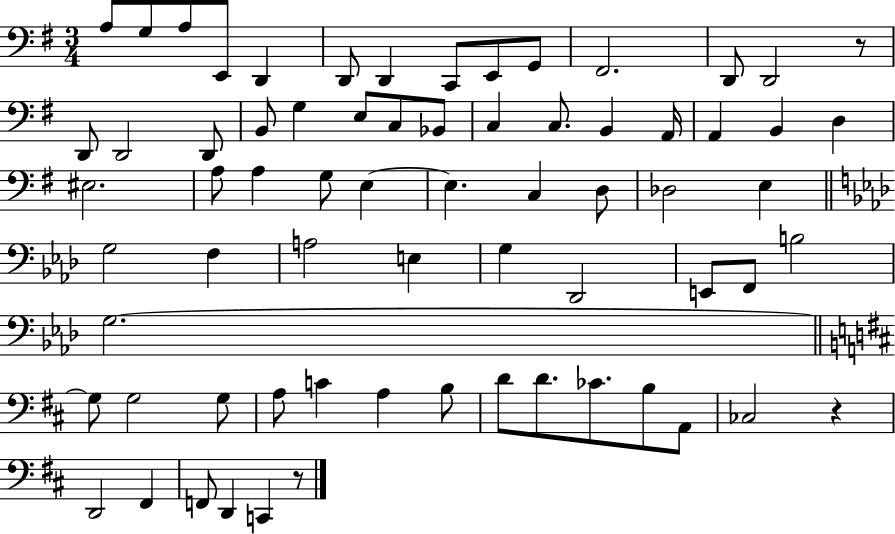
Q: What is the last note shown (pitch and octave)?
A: C2